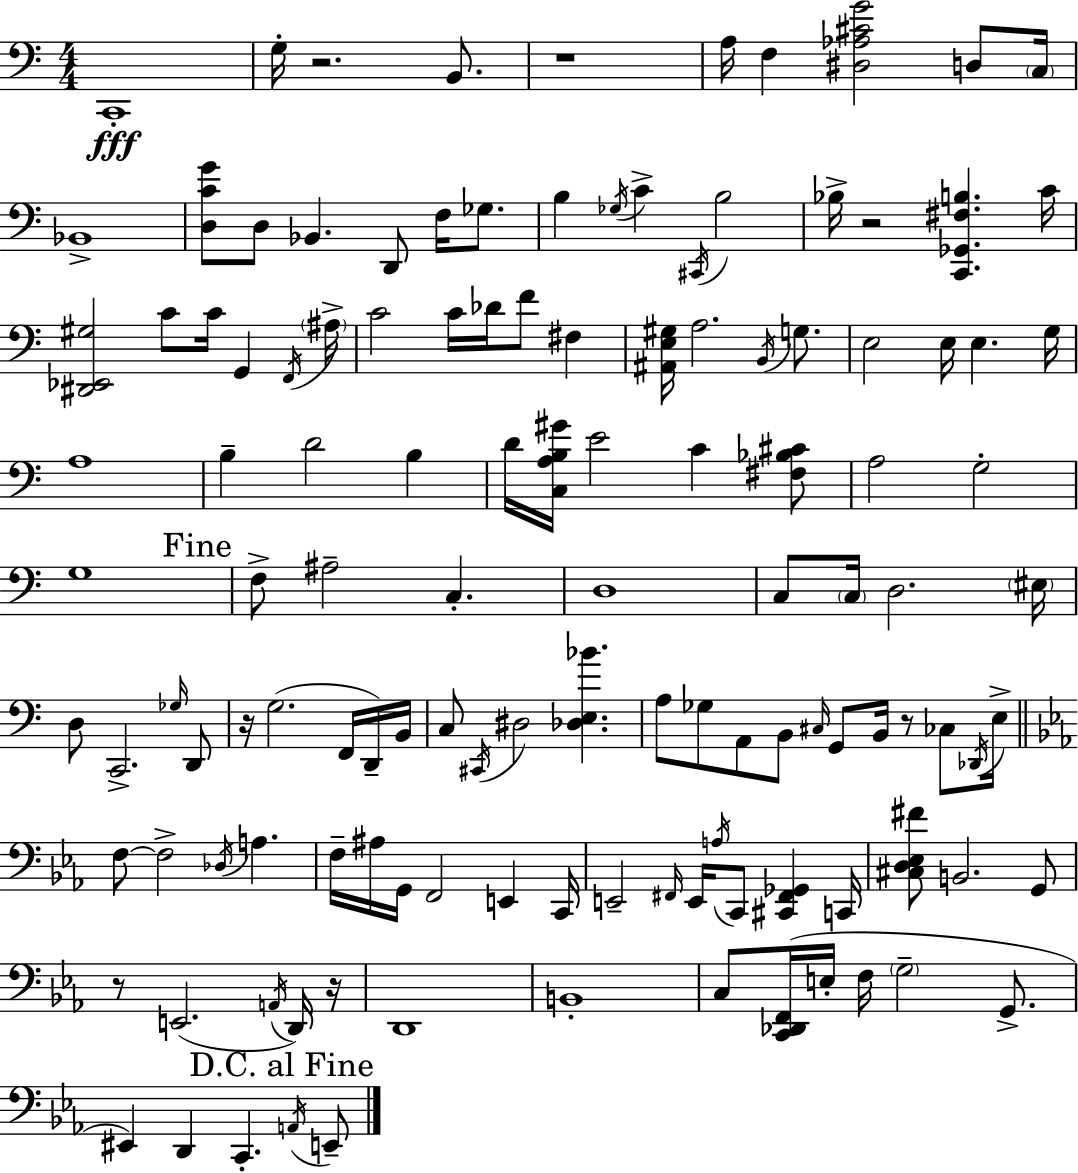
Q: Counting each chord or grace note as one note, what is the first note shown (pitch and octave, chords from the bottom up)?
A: C2